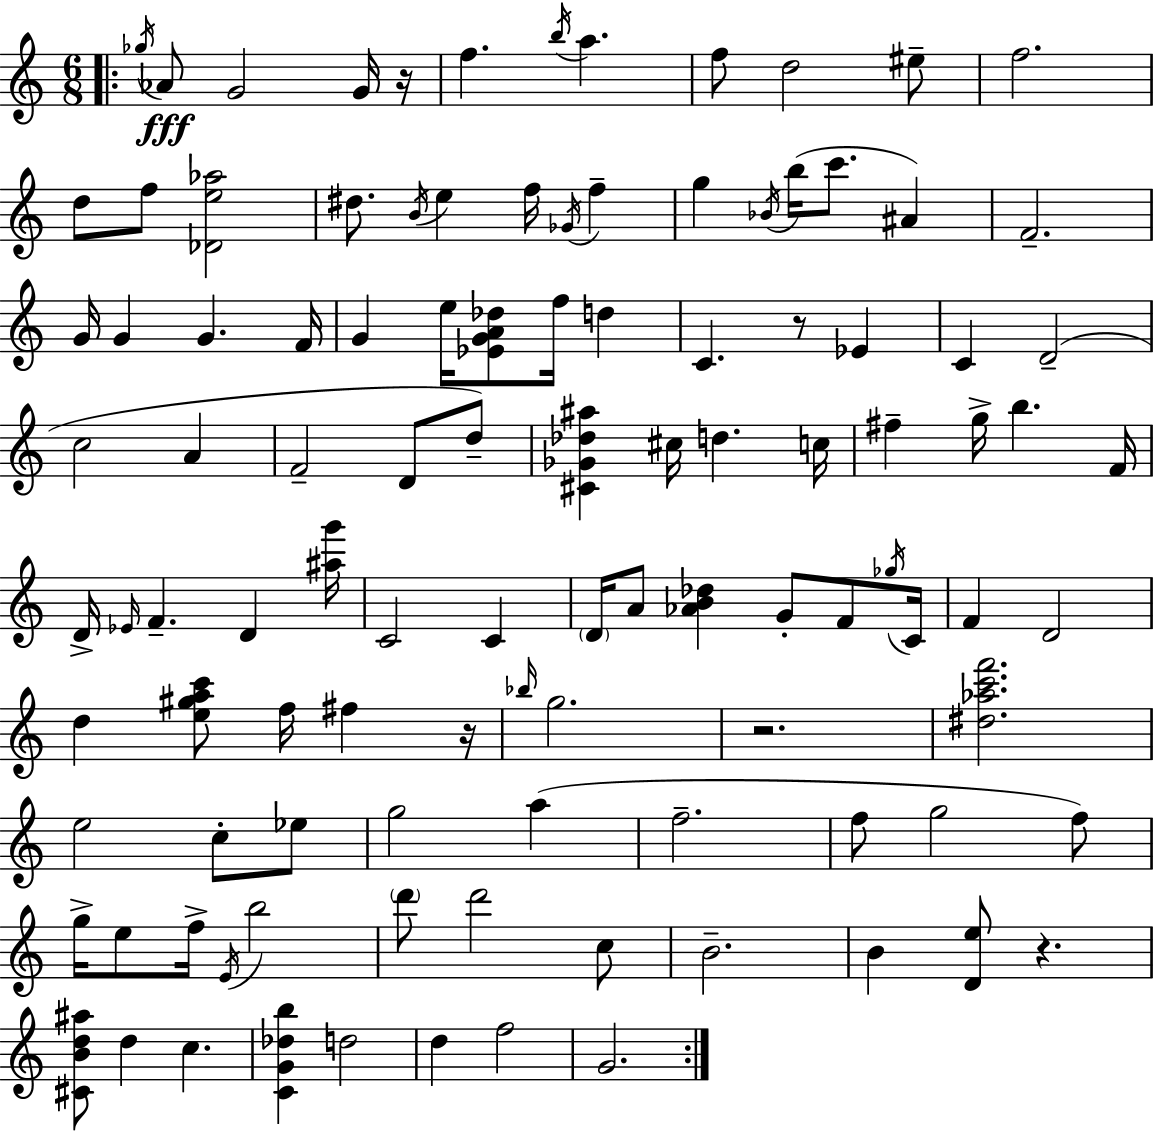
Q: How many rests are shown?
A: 5